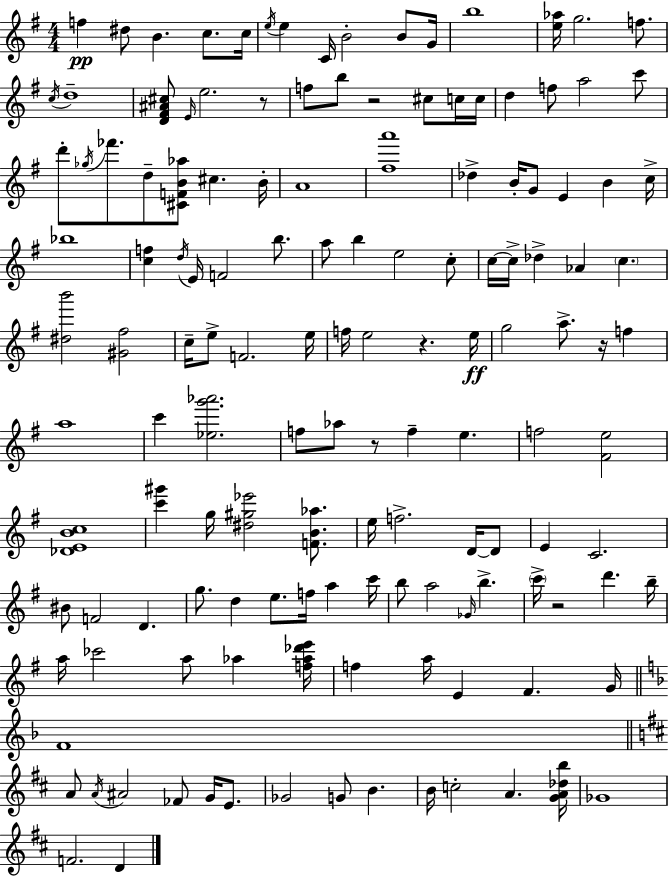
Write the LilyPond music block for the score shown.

{
  \clef treble
  \numericTimeSignature
  \time 4/4
  \key g \major
  f''4\pp dis''8 b'4. c''8. c''16 | \acciaccatura { e''16 } e''4 c'16 b'2-. b'8 g'16 | b''1 | <e'' aes''>16 g''2. f''8. | \break \acciaccatura { c''16 } d''1-- | <d' fis' ais' cis''>8 \grace { e'16 } e''2. r8 | f''8 b''8 r2 cis''8 c''16 c''16 | d''4 f''8 a''2 c'''8 | \break d'''8-. \acciaccatura { ges''16 } fes'''8. d''8-- <cis' f' b' aes''>8 cis''4. b'16-. | a'1 | <fis'' a'''>1 | des''4-> b'16-. g'8 e'4 b'4 c''16-> | \break bes''1 | <c'' f''>4 \acciaccatura { d''16 } e'16 f'2 b''8. | a''8 b''4 e''2 c''8-. | c''16~ c''16-> des''4-> aes'4 \parenthesize c''4. | \break <dis'' b'''>2 <gis' fis''>2 | c''16-- e''8-> f'2. e''16 | f''16 e''2 r4. e''16\ff | g''2 a''8.-> r16 f''4 | \break a''1 | c'''4 <ees'' g''' aes'''>2. | f''8 aes''8 r8 f''4-- e''4. | f''2 <fis' e''>2 | \break <des' e' b' c''>1 | <c''' gis'''>4 g''16 <dis'' gis'' ees'''>2 <f' b' aes''>8. | e''16 f''2.-> d'16~ d'8 | e'4 c'2. | \break bis'8 f'2 d'4. | g''8. d''4 e''8. f''16 a''4 c'''16 | b''8 a''2 \grace { ges'16 } b''4.-> | \parenthesize c'''16-> r2 d'''4. b''16-- | \break a''16 ces'''2 a''8 aes''4 <f'' aes'' des''' e'''>16 | f''4 a''16 e'4 fis'4. g'16 | \bar "||" \break \key f \major f'1 | \bar "||" \break \key d \major a'8 \acciaccatura { a'16 } ais'2 fes'8 g'16 e'8. | ges'2 g'8 b'4. | b'16 c''2-. a'4. <g' a' des'' b''>16 | ges'1 | \break f'2. d'4 | \bar "|."
}